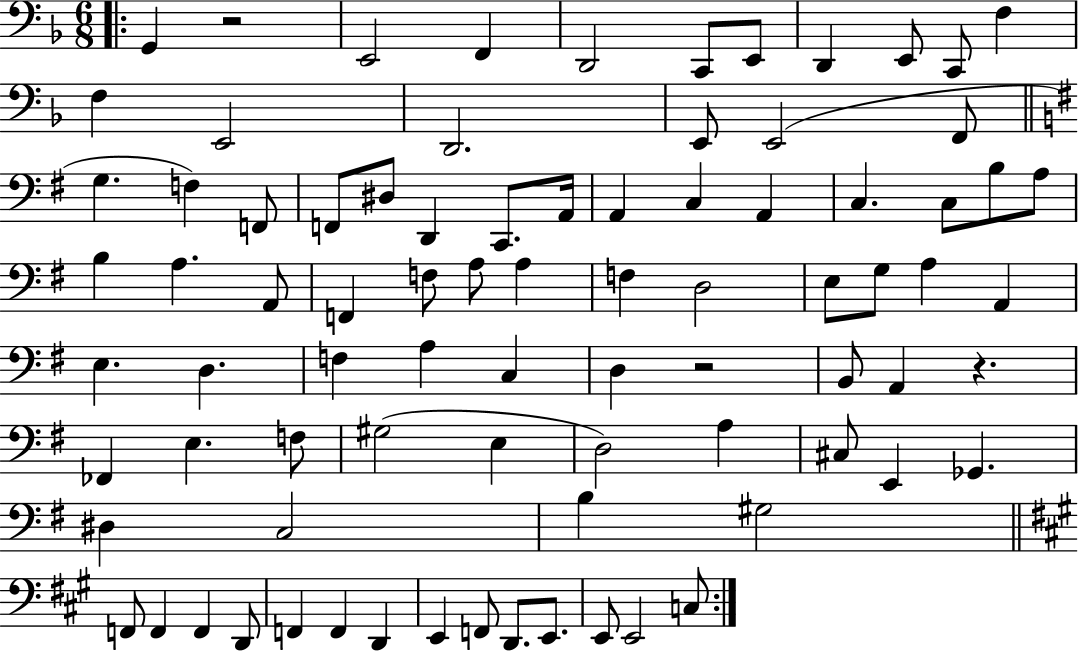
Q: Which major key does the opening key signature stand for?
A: F major